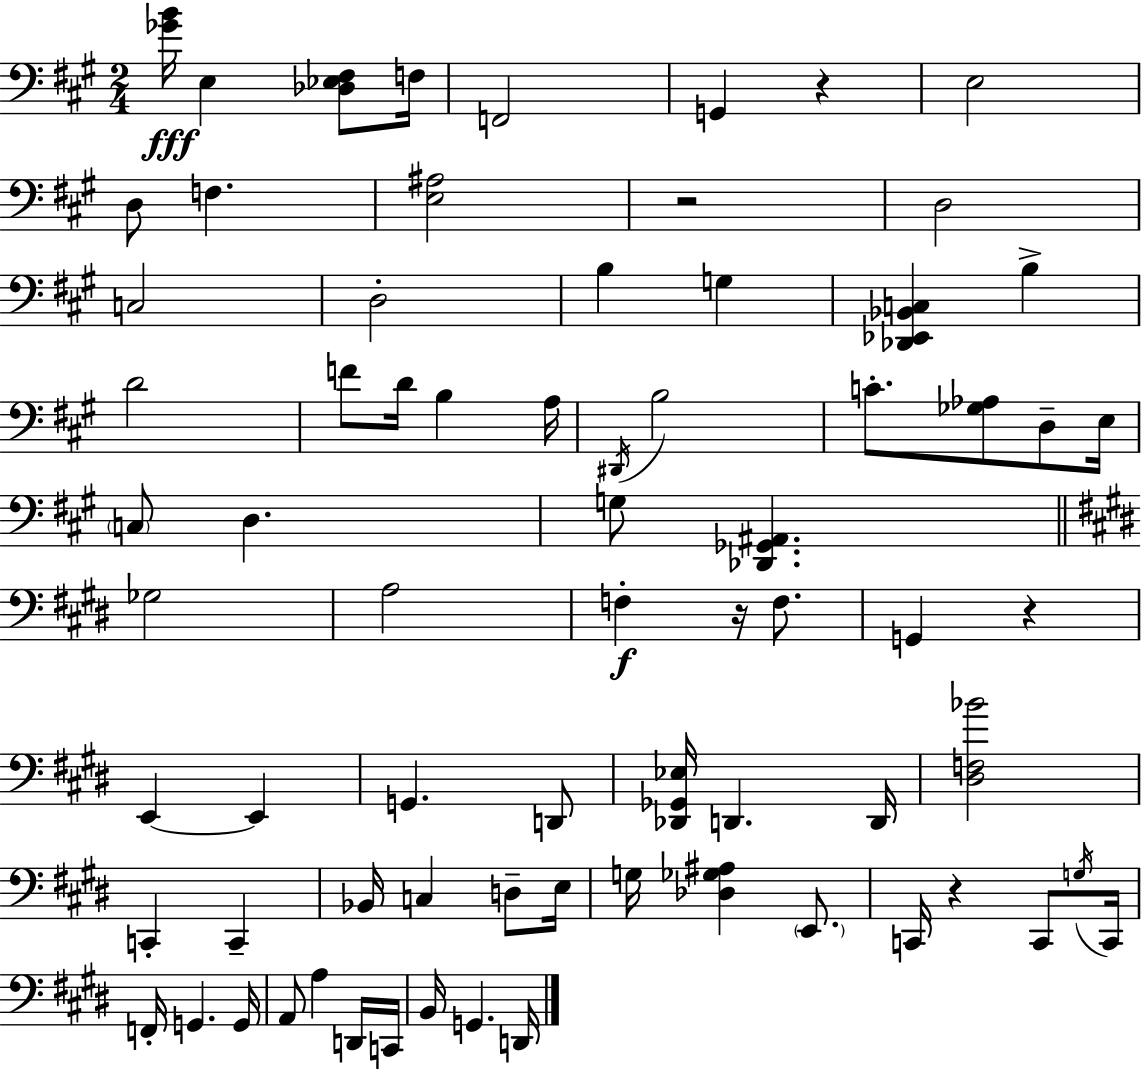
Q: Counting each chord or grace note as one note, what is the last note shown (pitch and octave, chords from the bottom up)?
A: D2